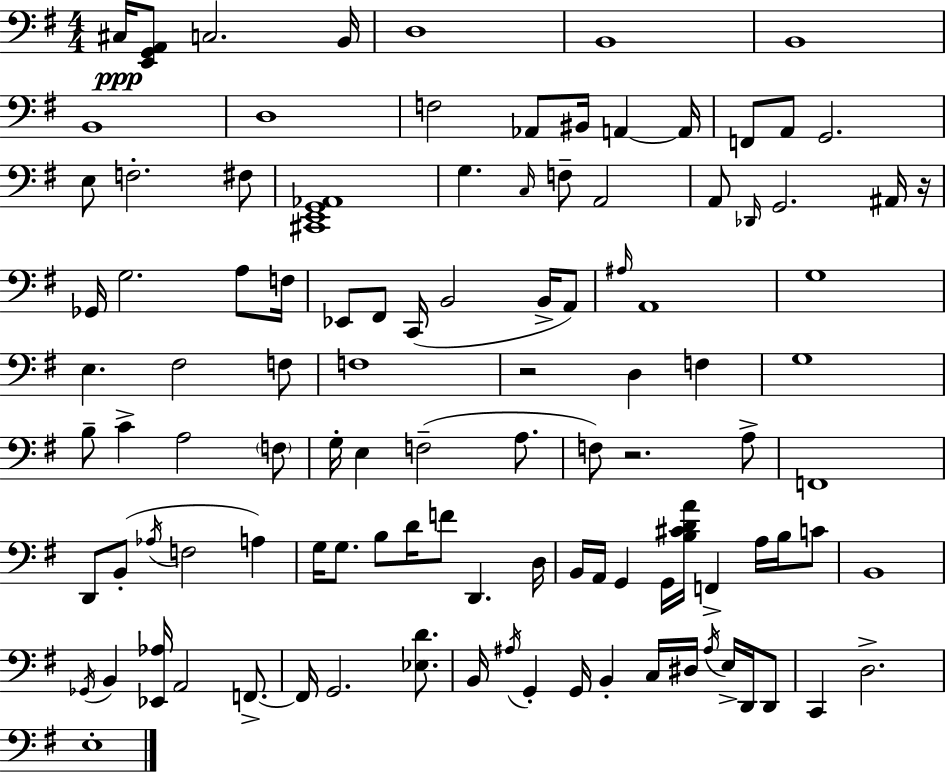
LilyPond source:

{
  \clef bass
  \numericTimeSignature
  \time 4/4
  \key g \major
  cis16\ppp <e, g, a,>8 c2. b,16 | d1 | b,1 | b,1 | \break b,1 | d1 | f2 aes,8 bis,16 a,4~ a,16 | f,8 a,8 g,2. | \break e8 f2.-. fis8 | <cis, e, g, aes,>1 | g4. \grace { c16 } f8-- a,2 | a,8 \grace { des,16 } g,2. ais,16 r16 | \break ges,16 g2. a8 f16 | ees,8 fis,8 c,16( b,2 b,16-> a,8) | \grace { ais16 } a,1 | g1 | \break e4. fis2 f8 | f1 | r2 d4 f4 | g1 | \break b8-- c'4-> a2 \parenthesize f8 | g16-. e4 f2--( a8. | f8) r2. a8-> | f,1 | \break d,8 b,8-.( \acciaccatura { aes16 } f2 a4) | g16 g8. b8 d'16 f'8 d,4. d16 | b,16 a,16 g,4 g,16 <b cis' d' a'>16 f,4-> a16 b16 c'8 | b,1 | \break \acciaccatura { ges,16 } b,4 <ees, aes>16 a,2 f,8.->~ | f,16 g,2. <ees d'>8. | b,16 \acciaccatura { ais16 } g,4-. g,16 b,4-. c16 dis16 \acciaccatura { ais16 } e16-> d,16 d,8 | c,4 d2.-> | \break e1-. | \bar "|."
}